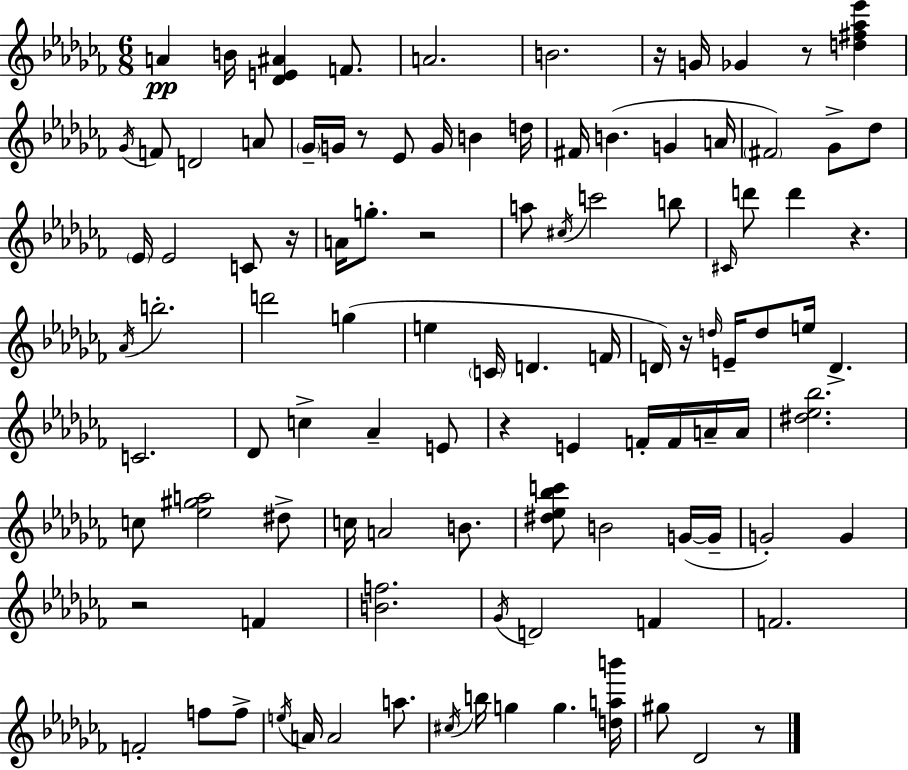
{
  \clef treble
  \numericTimeSignature
  \time 6/8
  \key aes \minor
  a'4\pp b'16 <des' e' ais'>4 f'8. | a'2. | b'2. | r16 g'16 ges'4 r8 <d'' fis'' aes'' ees'''>4 | \break \acciaccatura { ges'16 } f'8 d'2 a'8 | \parenthesize ges'16-- g'16 r8 ees'8 g'16 b'4 d''16 | fis'16 b'4.( g'4 a'16 | \parenthesize fis'2) ges'8-> des''8 | \break \parenthesize ees'16 ees'2 c'8 r16 | a'16 g''8.-. r2 | a''8 \acciaccatura { cis''16 } c'''2 b''8 | \grace { cis'16 } d'''8 d'''4 r4. | \break \acciaccatura { aes'16 } b''2.-. | d'''2 g''4( | e''4 \parenthesize c'16 d'4. f'16 | d'16) r16 \grace { d''16 } e'16-- d''8 e''16 d'4.-> | \break c'2. | des'8 c''4-> aes'4-- e'8 | r4 e'4 f'16-. f'16 a'16-- a'16 | <dis'' ees'' bes''>2. | \break c''8 <ees'' gis'' a''>2 dis''8-> | c''16 a'2 b'8. | <dis'' ees'' bes'' c'''>8 b'2 g'16~( g'16-- | g'2-.) g'4 | \break r2 f'4 | <b' f''>2. | \acciaccatura { ges'16 } d'2 f'4 | f'2. | \break f'2-. f''8 f''8-> | \acciaccatura { e''16 } a'16 a'2 a''8. | \acciaccatura { cis''16 } b''16 g''4 g''4. <d'' a'' b'''>16 | gis''8 des'2 r8 | \break \bar "|."
}